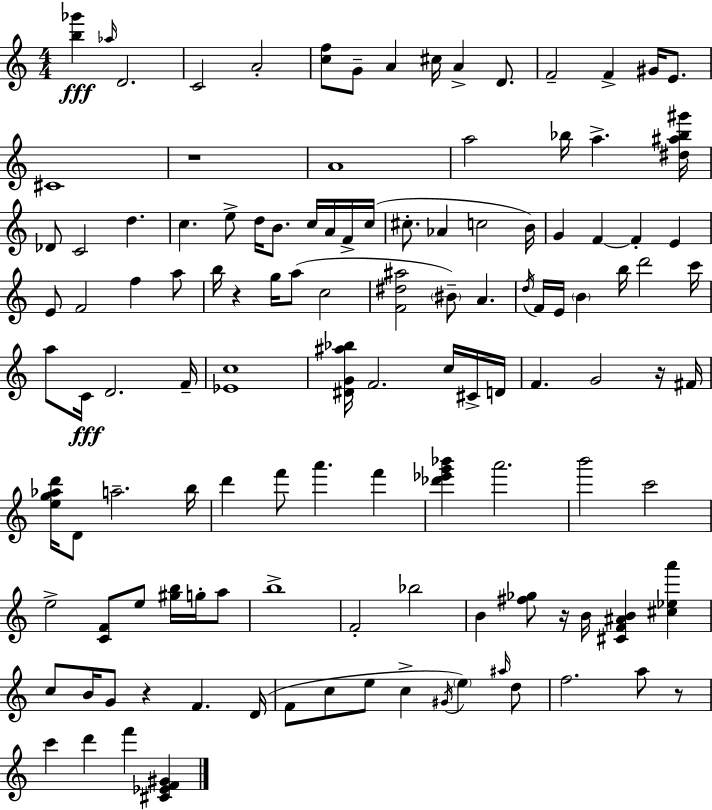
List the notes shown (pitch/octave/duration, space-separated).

[B5,Gb6]/q {Ab5/s} D4/h. C4/h A4/h [C5,F5]/e G4/e A4/q C#5/s A4/q D4/e. F4/h F4/q G#4/s E4/e. C#4/w R/w A4/w A5/h Bb5/s A5/q. [D#5,A#5,Bb5,G#6]/s Db4/e C4/h D5/q. C5/q. E5/e D5/s B4/e. C5/s A4/s F4/s C5/s C#5/e. Ab4/q C5/h B4/s G4/q F4/q F4/q E4/q E4/e F4/h F5/q A5/e B5/s R/q G5/s A5/e C5/h [F4,D#5,A#5]/h B#4/e A4/q. {D5/s} F4/s E4/s B4/q B5/s D6/h C6/s A5/e C4/s D4/h. F4/s [Eb4,C5]/w [D#4,G4,A#5,Bb5]/s F4/h. C5/s C#4/s D4/s F4/q. G4/h R/s F#4/s [E5,G5,Ab5,D6]/s D4/e A5/h. B5/s D6/q F6/e A6/q. F6/q [Db6,Eb6,G6,Bb6]/q A6/h. B6/h C6/h E5/h [C4,F4]/e E5/e [G#5,B5]/s G5/s A5/e B5/w F4/h Bb5/h B4/q [F#5,Gb5]/e R/s B4/s [C#4,F4,A#4,B4]/q [C#5,Eb5,A6]/q C5/e B4/s G4/e R/q F4/q. D4/s F4/e C5/e E5/e C5/q {G#4/s} E5/q {A#5/s} D5/e F5/h. A5/e R/e C6/q D6/q F6/q [C#4,Eb4,F4,G#4]/q